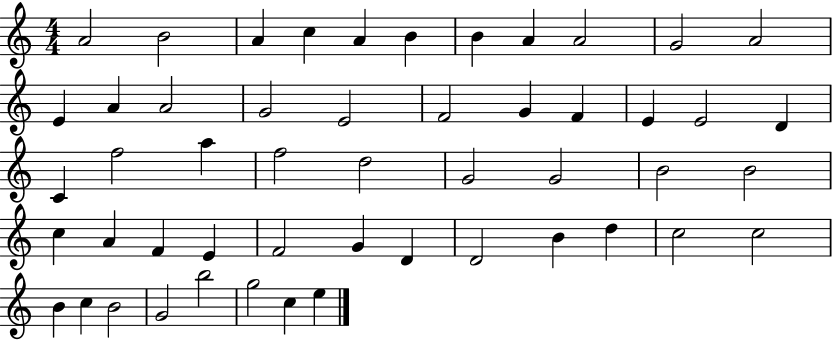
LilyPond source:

{
  \clef treble
  \numericTimeSignature
  \time 4/4
  \key c \major
  a'2 b'2 | a'4 c''4 a'4 b'4 | b'4 a'4 a'2 | g'2 a'2 | \break e'4 a'4 a'2 | g'2 e'2 | f'2 g'4 f'4 | e'4 e'2 d'4 | \break c'4 f''2 a''4 | f''2 d''2 | g'2 g'2 | b'2 b'2 | \break c''4 a'4 f'4 e'4 | f'2 g'4 d'4 | d'2 b'4 d''4 | c''2 c''2 | \break b'4 c''4 b'2 | g'2 b''2 | g''2 c''4 e''4 | \bar "|."
}